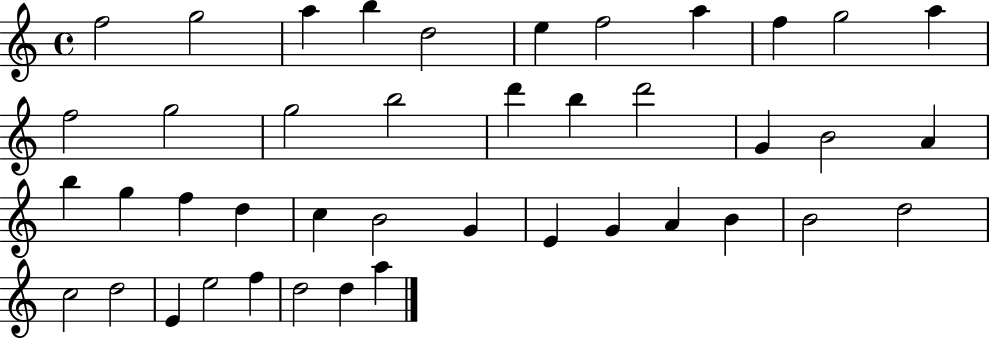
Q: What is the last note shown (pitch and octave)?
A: A5